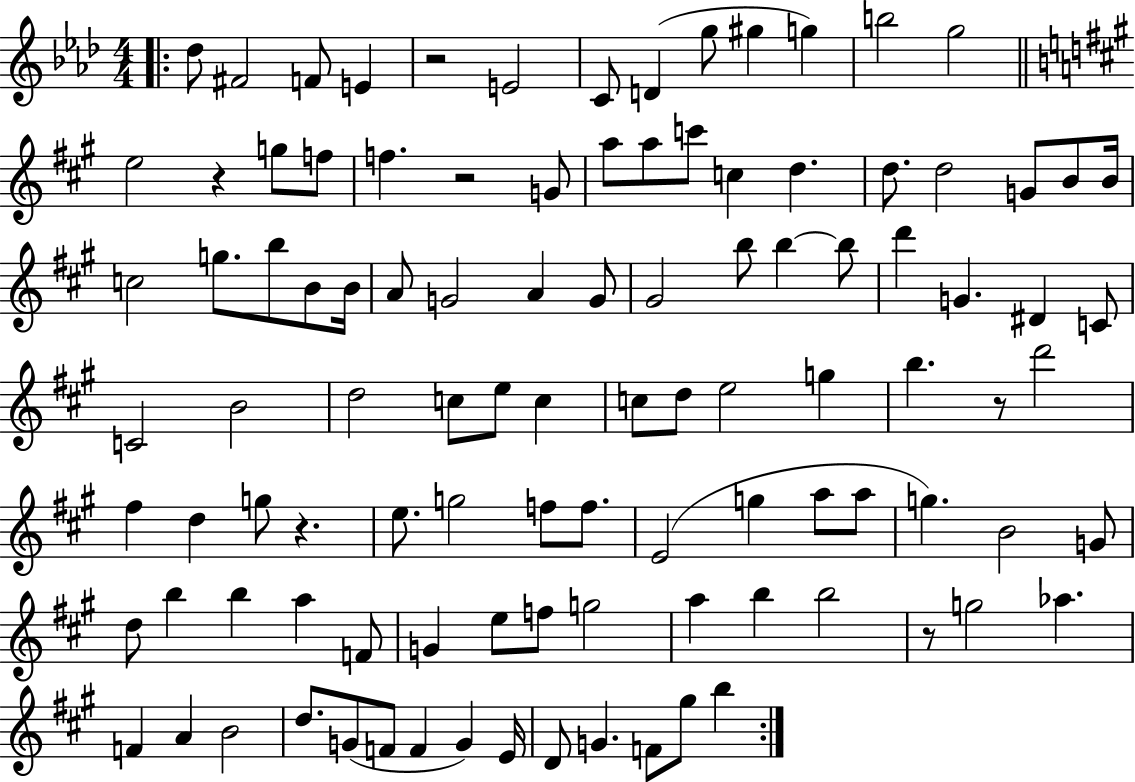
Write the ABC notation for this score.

X:1
T:
M:4/4
L:1/8
K:Ab
|: d ^F4 =F =E2 | z4 =E4 | C (=D2 g ^g2 =g2) | =b4 g4 ||
K:A
e4 z2 =g =f | =f3 z4 =G | a a =c' =c2 d3 | d3/2 d4 =G B B/2 |
=c4 =g3/2 b B B/2 | A =G4 A2 =G | G4 b b2- b | d'2 =G3 ^D2 =C |
=C4 B4 | d4 =c e =c2 | =c d e4 =g2 | b3 z d'4 |
f2 d2 =g z3 | e3/2 =g4 =f =f3/2 | (E4 =g2 a a | =g3) B4 =G |
d b2 b2 a2 =F | =G2 e =f =g4 | a2 b2 b4 | z =g4 _a3 |
=F2 A2 B4 | d3/2 (=G =F =F2 =G2) E/2 | D =G3 =F ^g b2 :|